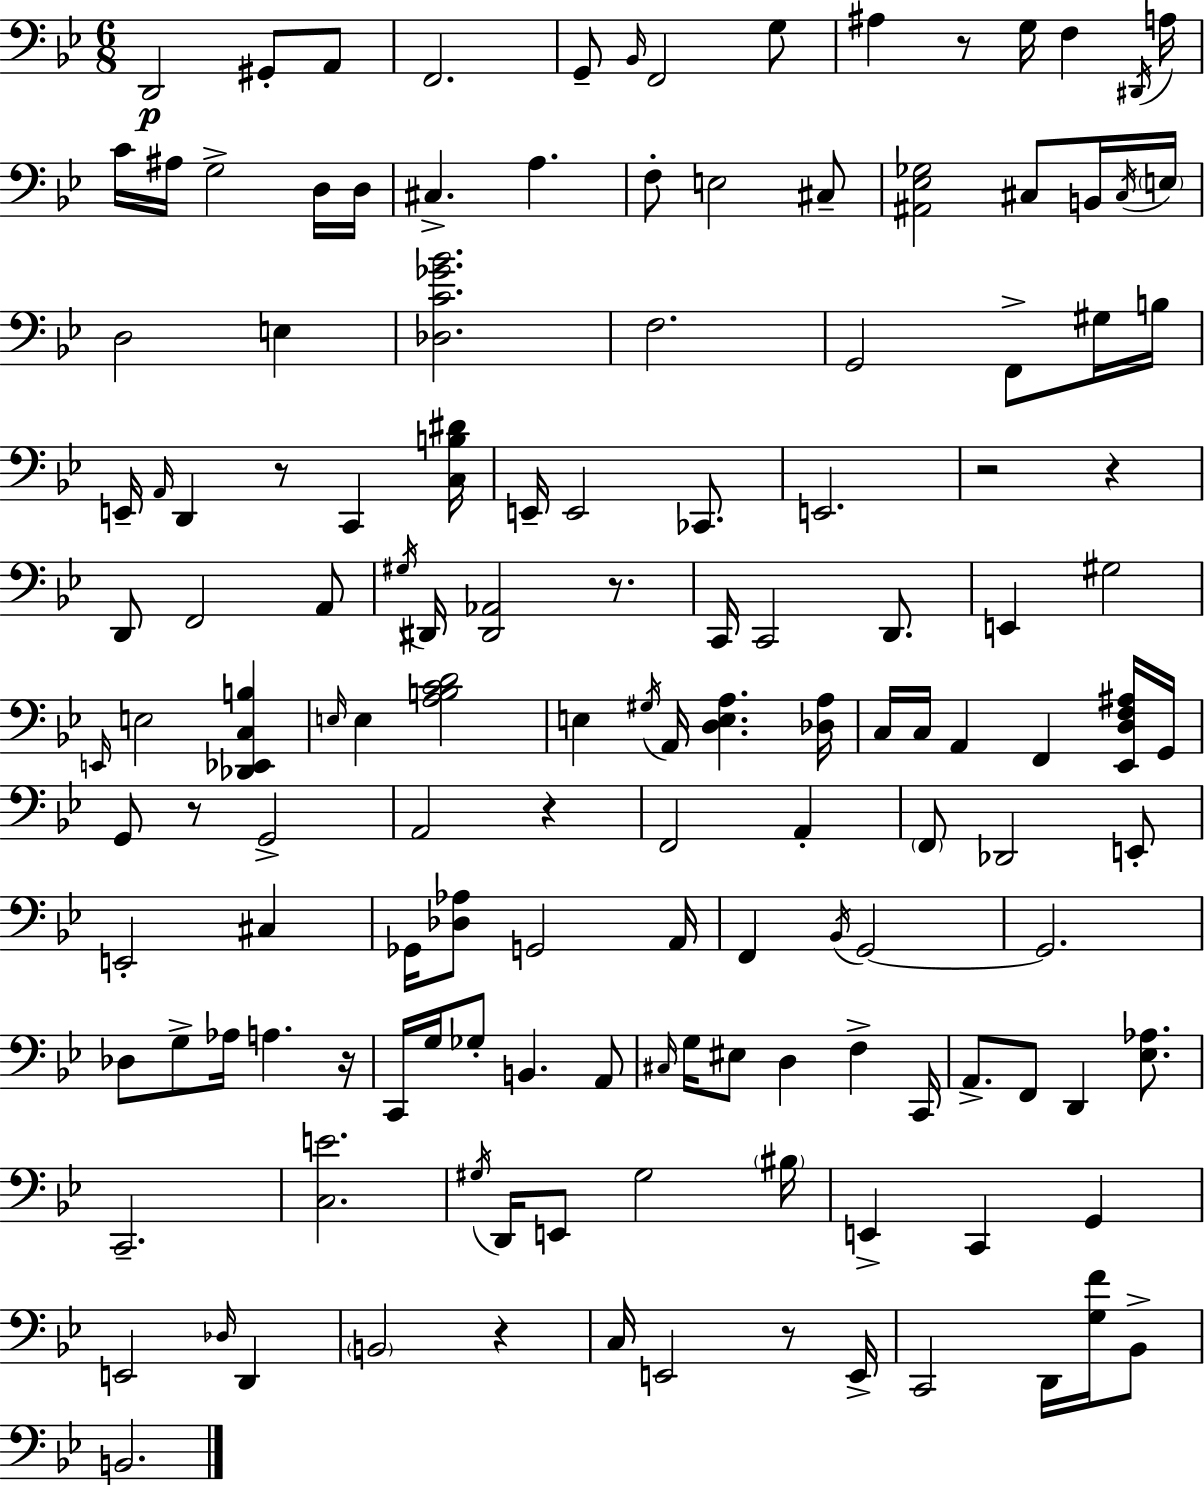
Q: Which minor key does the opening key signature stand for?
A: G minor